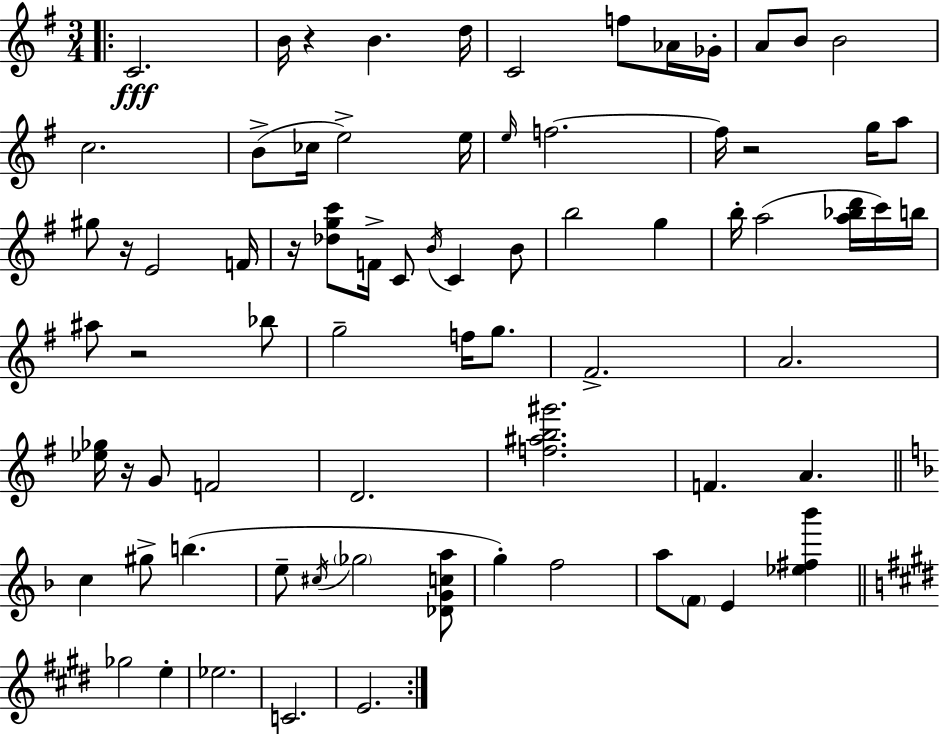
X:1
T:
M:3/4
L:1/8
K:G
|: !fff!C6 | B/2 z2 B3 d/2 | C4 =f _A/2 ._G/2 | A B B4 |
c6 | (!accent!B _c/2 !accent!e4) e/2 | {e/2} =f6- | =f/2 z4 g/2 a |
^g z/2 E4 =F/2 | z/2 [_dgc'] !accent!=F/2 C {/B/2} C2 B | b4 g2 | .b/2 (a4 [a_bd']/2 c'/2) =b/2 |
^a z4 _b | !tenuto!g4 =f/2 g3/2 | !accent!F6 | A6 |
[_e_g]/2 z/2 =G =F4 | D6 | [=f^ab^g']6 | =F3 A3 ||
K:Dm
c2 !accent!^g (=b3 | !tenuto!e {/^c/2} _g4 [_D=G=ca] | .g2) f4 | a F E2 [_e^fb']2 ||
K:E
_g4 .e2 | _e6 | =C6 | E6 :|